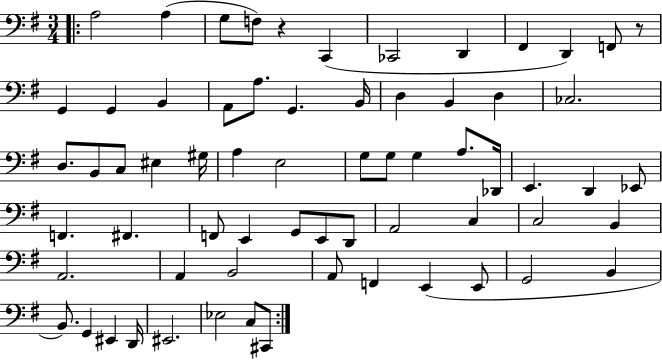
X:1
T:
M:3/4
L:1/8
K:G clef=bass
|: A,4 (A,2 | G, =F,) z2 (C,,2 | _C,,4 D,,2 | F,,2 D,,2) =F,, z |
G,,2 G,,2 B,,2 | A,, A,3/2 G,,3 B,,/2 | D,2 B,,2 D,2 | _C,6 |
D,3/2 B,, C, ^E,2 ^G,/2 | A,2 E,4 | G, G, G,2 A,3/2 _D,,/2 | E,,3 D,,2 _E,, |
=F,,3 ^F,,3 | =F,, E,,2 G,, E,, D,, | A,,4 C,2 | C,4 B,,2 |
A,,6 | A,,2 B,,4 | A,, =F,,2 (E,,2 E,, | G,,4 B,,2 |
B,,3/2) G,,2 ^E,,2 D,,/2 | ^E,,6 | _E,4 C, ^C,, :|